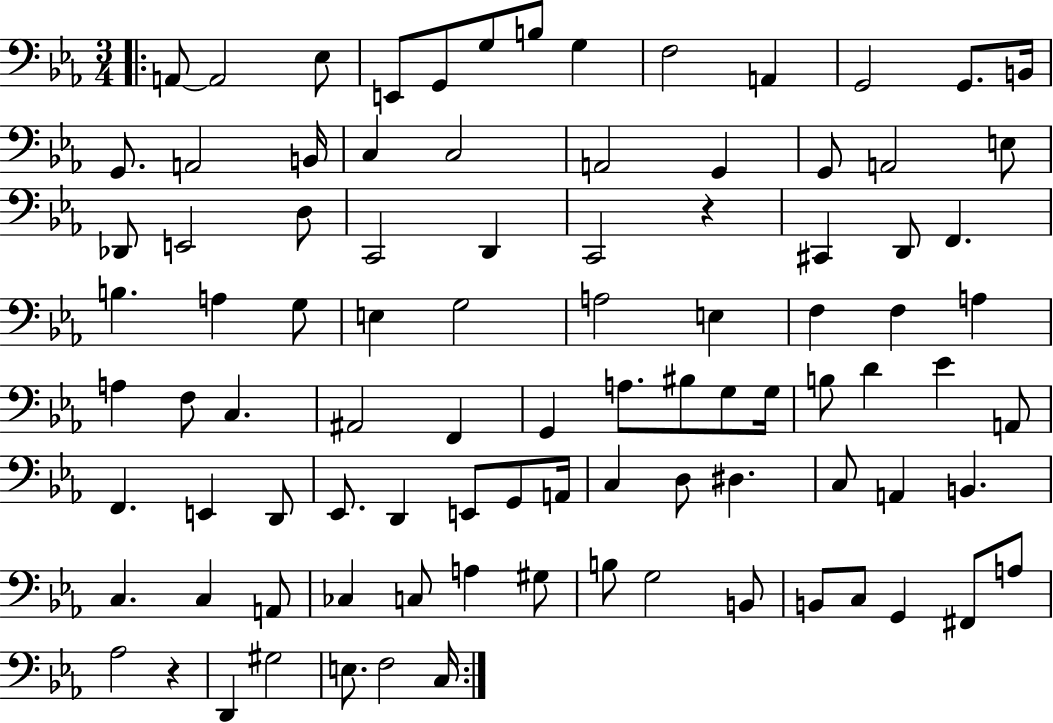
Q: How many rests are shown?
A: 2